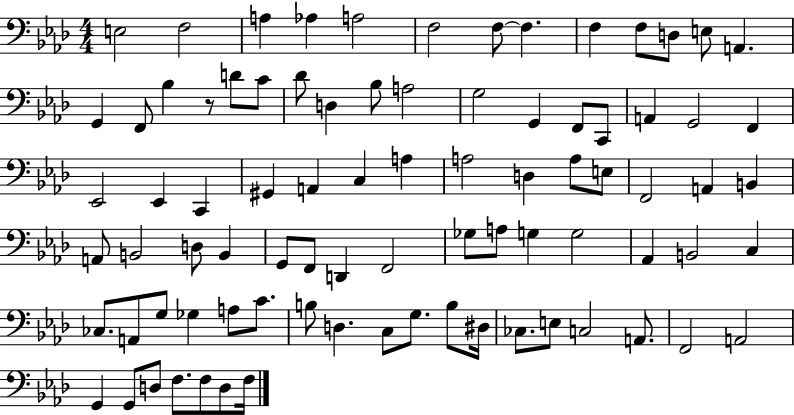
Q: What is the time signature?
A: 4/4